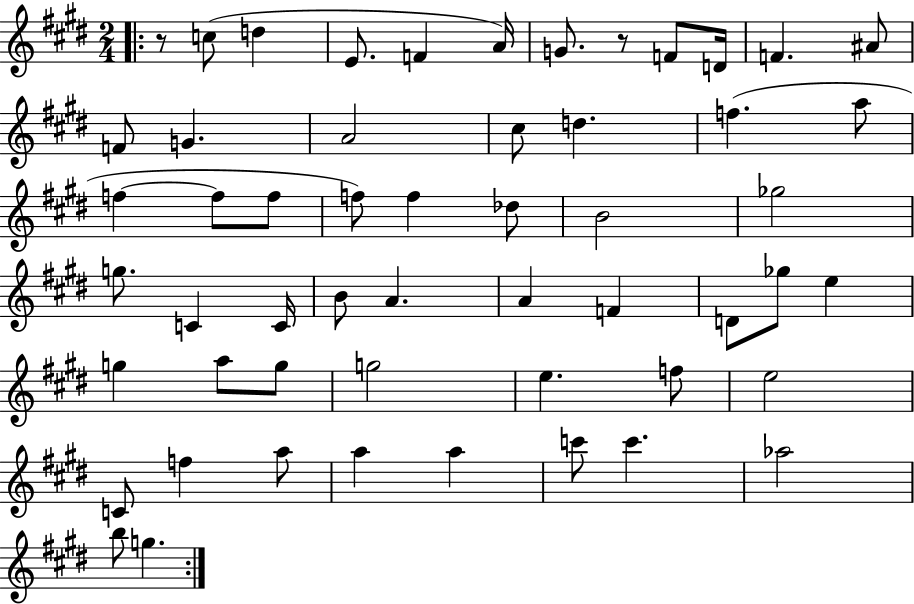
R/e C5/e D5/q E4/e. F4/q A4/s G4/e. R/e F4/e D4/s F4/q. A#4/e F4/e G4/q. A4/h C#5/e D5/q. F5/q. A5/e F5/q F5/e F5/e F5/e F5/q Db5/e B4/h Gb5/h G5/e. C4/q C4/s B4/e A4/q. A4/q F4/q D4/e Gb5/e E5/q G5/q A5/e G5/e G5/h E5/q. F5/e E5/h C4/e F5/q A5/e A5/q A5/q C6/e C6/q. Ab5/h B5/e G5/q.